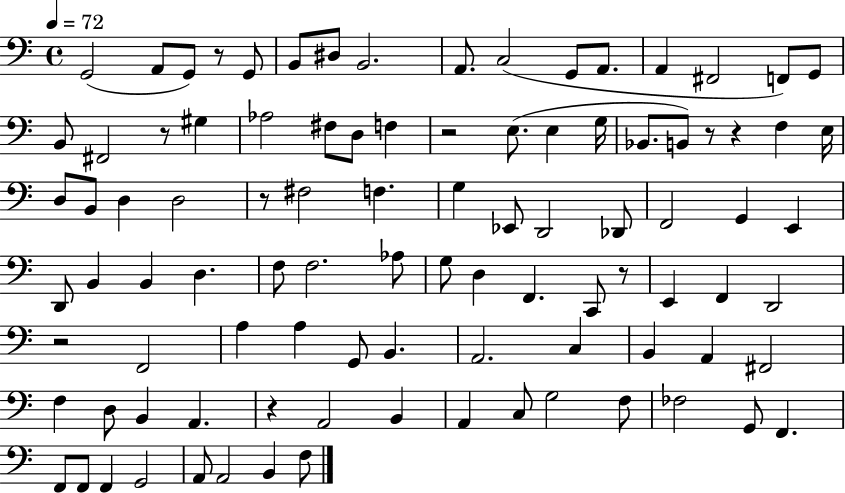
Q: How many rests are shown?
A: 9